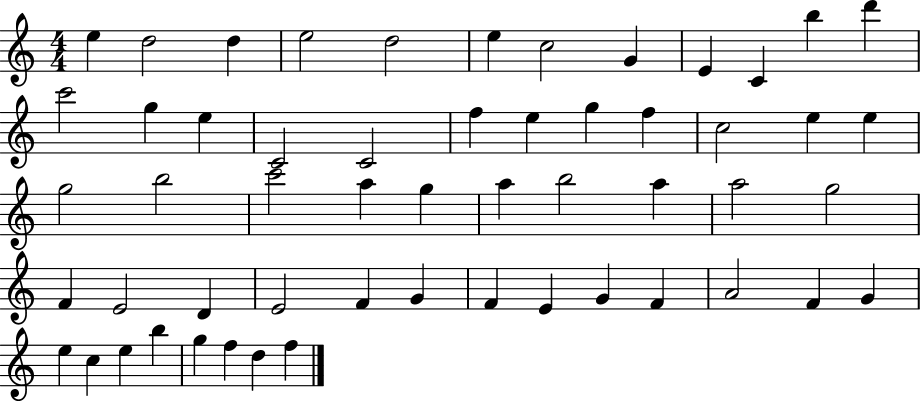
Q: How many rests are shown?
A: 0